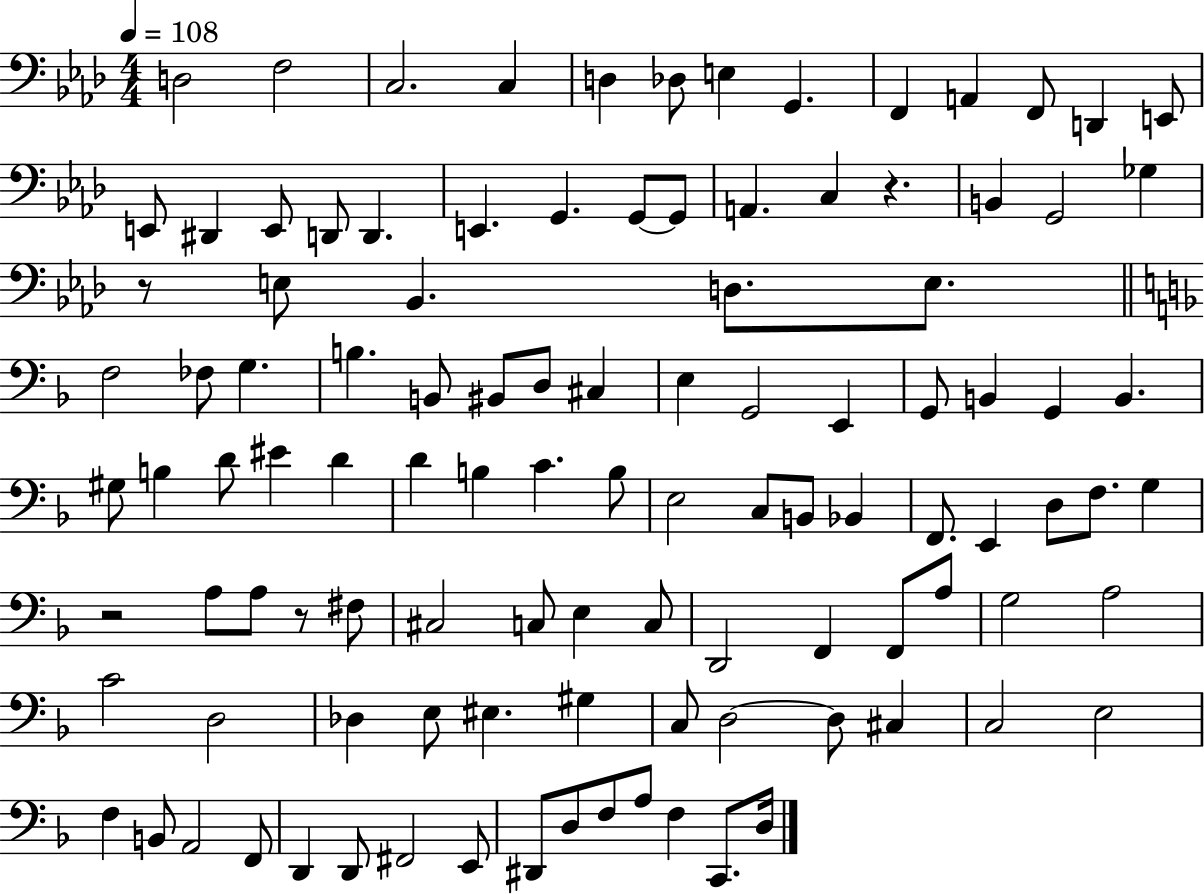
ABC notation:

X:1
T:
M:4/4
L:1/8
Q:1/4=108
K:Ab clef=bass
=D,4 F,4 | C,6 C,2 | =D,2 _D, =E,2 G,,3 | F,,2 =A,,2 F,, =D,,2 =E,, |
=E,, ^D,,2 =E,, =D,, =D,,3 | =E,,3 G,,3 G,,- G,, | =A,,3 C,2 z3 | =B,,2 G,,4 _G,2 |
z =E, B,,3 =D,3/2 =E,3/2 ||
K:F clef=bass
F,4 _F, G,3 | =B,3 =B,, ^B,, D, ^C,2 | E,2 G,,4 E,,2 | G,, =B,,2 G,,2 =B,,3 |
^G, =B,2 D ^E2 D2 | D2 =B,2 C3 =B, | E,4 C, =B,, _B,,2 | F,,3/2 E,,2 D, F,3/2 G,2 |
z4 A, A, z ^F, | ^C,4 =C, E,2 =C, | D,,4 F,,2 F,, A, | G,4 A,4 |
C4 D,4 | _D,2 E, ^E,3 ^G,2 | C, D,4- D, ^C,2 | C,4 E,4 |
F,2 =B,, A,,4 F,, | D,,2 D,, ^F,,4 E,, | ^D,, =D, F, A, F,2 C,,3/2 =D,/2 |]